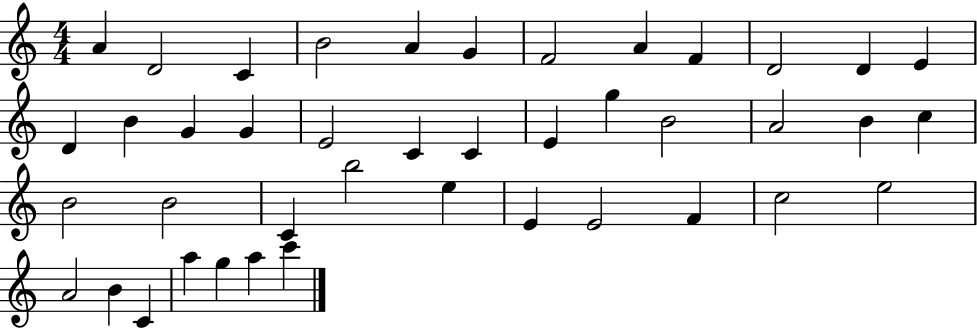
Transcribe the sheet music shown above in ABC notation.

X:1
T:
M:4/4
L:1/8
K:C
A2 D4 C2 | B4 A2 G2 | F4 A2 F2 | D4 D2 E2 |
D2 B2 G2 G2 | E4 C2 C2 | E2 g2 B4 | A4 B2 c2 |
B4 B4 | C2 b4 e2 | E2 E4 F2 | c4 e4 |
A4 B2 C2 | a2 g2 a2 c'2 |]